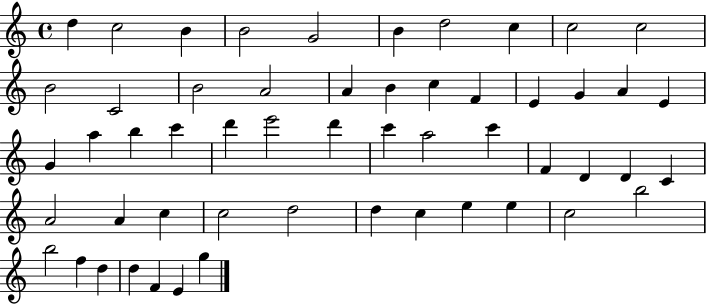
D5/q C5/h B4/q B4/h G4/h B4/q D5/h C5/q C5/h C5/h B4/h C4/h B4/h A4/h A4/q B4/q C5/q F4/q E4/q G4/q A4/q E4/q G4/q A5/q B5/q C6/q D6/q E6/h D6/q C6/q A5/h C6/q F4/q D4/q D4/q C4/q A4/h A4/q C5/q C5/h D5/h D5/q C5/q E5/q E5/q C5/h B5/h B5/h F5/q D5/q D5/q F4/q E4/q G5/q